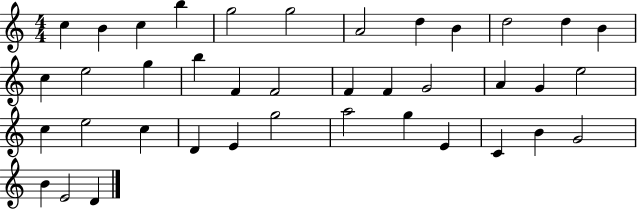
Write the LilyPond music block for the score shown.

{
  \clef treble
  \numericTimeSignature
  \time 4/4
  \key c \major
  c''4 b'4 c''4 b''4 | g''2 g''2 | a'2 d''4 b'4 | d''2 d''4 b'4 | \break c''4 e''2 g''4 | b''4 f'4 f'2 | f'4 f'4 g'2 | a'4 g'4 e''2 | \break c''4 e''2 c''4 | d'4 e'4 g''2 | a''2 g''4 e'4 | c'4 b'4 g'2 | \break b'4 e'2 d'4 | \bar "|."
}